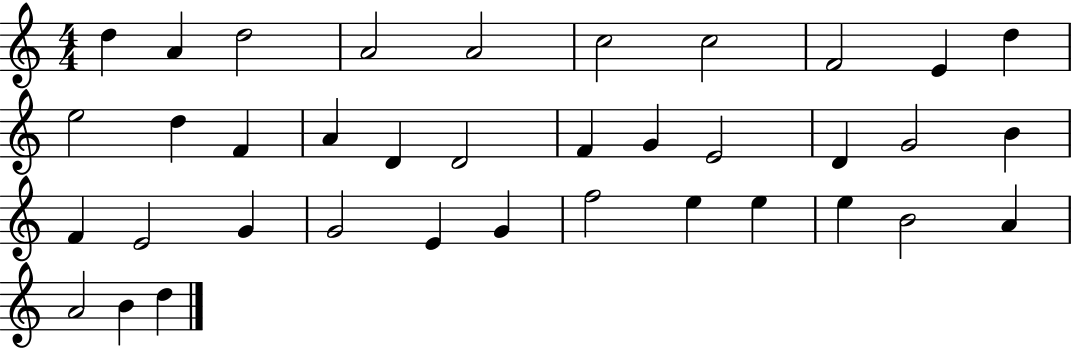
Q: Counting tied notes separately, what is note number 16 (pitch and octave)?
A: D4